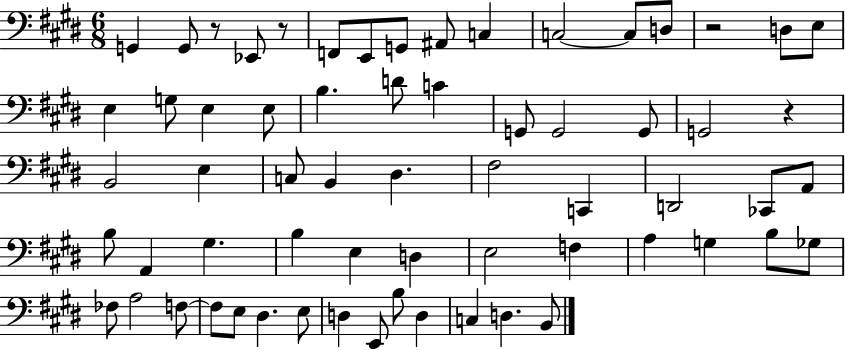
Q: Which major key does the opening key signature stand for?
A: E major